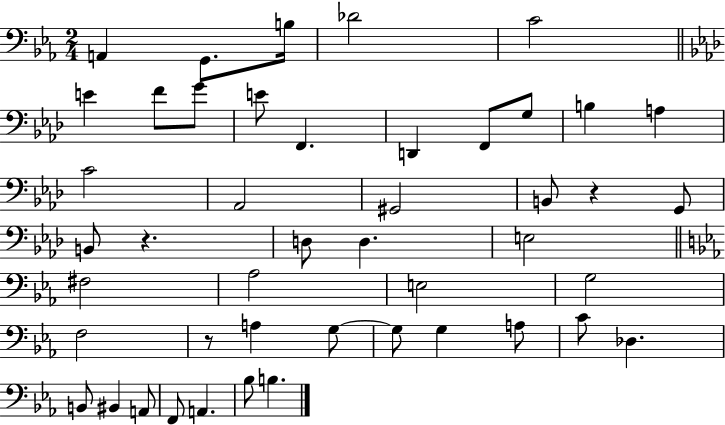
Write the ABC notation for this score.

X:1
T:
M:2/4
L:1/8
K:Eb clef=bass
=A,,2 G,,3/2 =B,/2 | _D4 | C4 ||
K:Ab clef=bass
=E2 F G | =E F,,3 | =D,,2 F,, G, | =B,2 =A,2 |
C4 | A,,4 | ^G,,4 | =B,, z2 G,, |
=B,, z3 | =D, =D,3 | =E,4 ||
K:Eb clef=bass
^F,4 | A,4 | =E,4 | G,4 |
F,4 | z =A,2 G,- | G, G,2 =A, | C _D,3 |
=B,, ^B,,2 =A,, | F,, =A,,3 | B, =B,3 |]